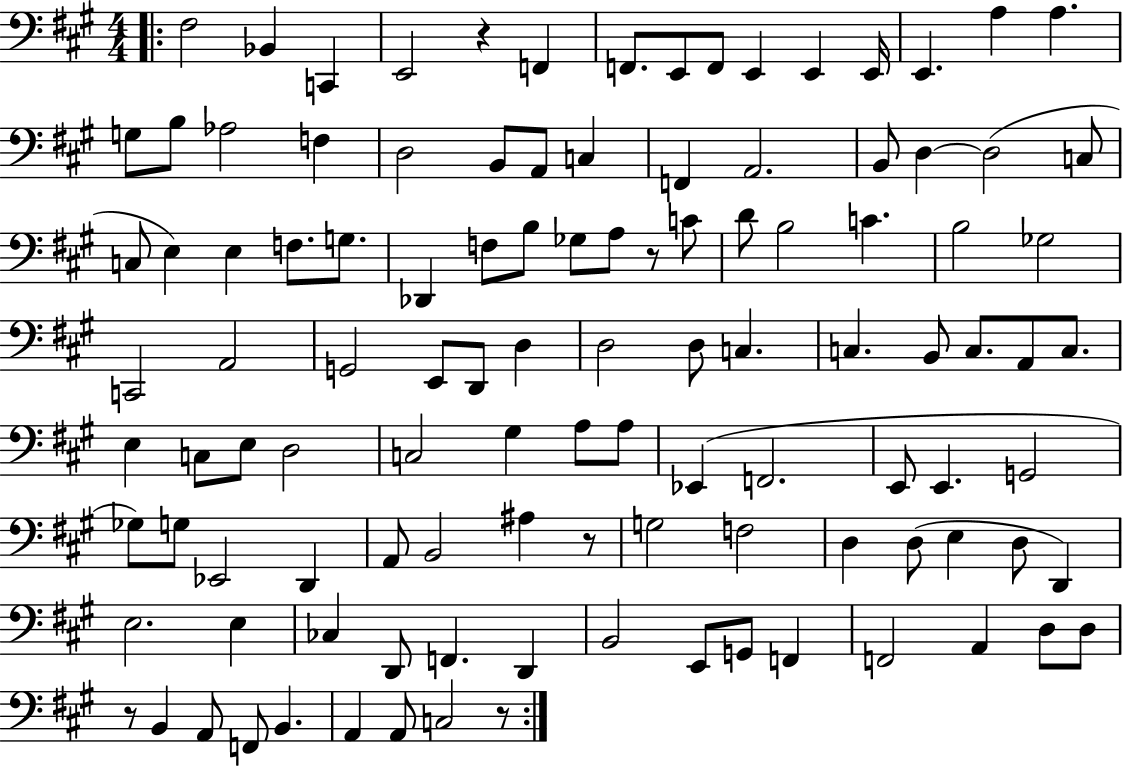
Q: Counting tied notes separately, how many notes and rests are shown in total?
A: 111